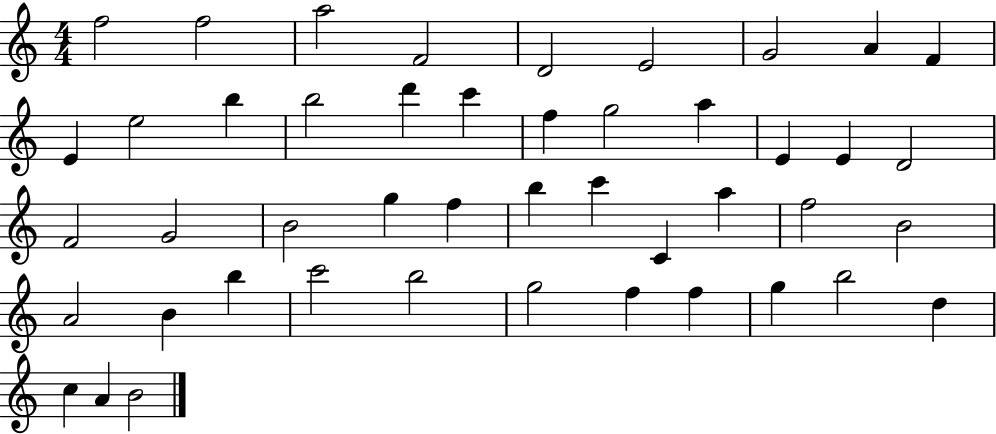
F5/h F5/h A5/h F4/h D4/h E4/h G4/h A4/q F4/q E4/q E5/h B5/q B5/h D6/q C6/q F5/q G5/h A5/q E4/q E4/q D4/h F4/h G4/h B4/h G5/q F5/q B5/q C6/q C4/q A5/q F5/h B4/h A4/h B4/q B5/q C6/h B5/h G5/h F5/q F5/q G5/q B5/h D5/q C5/q A4/q B4/h